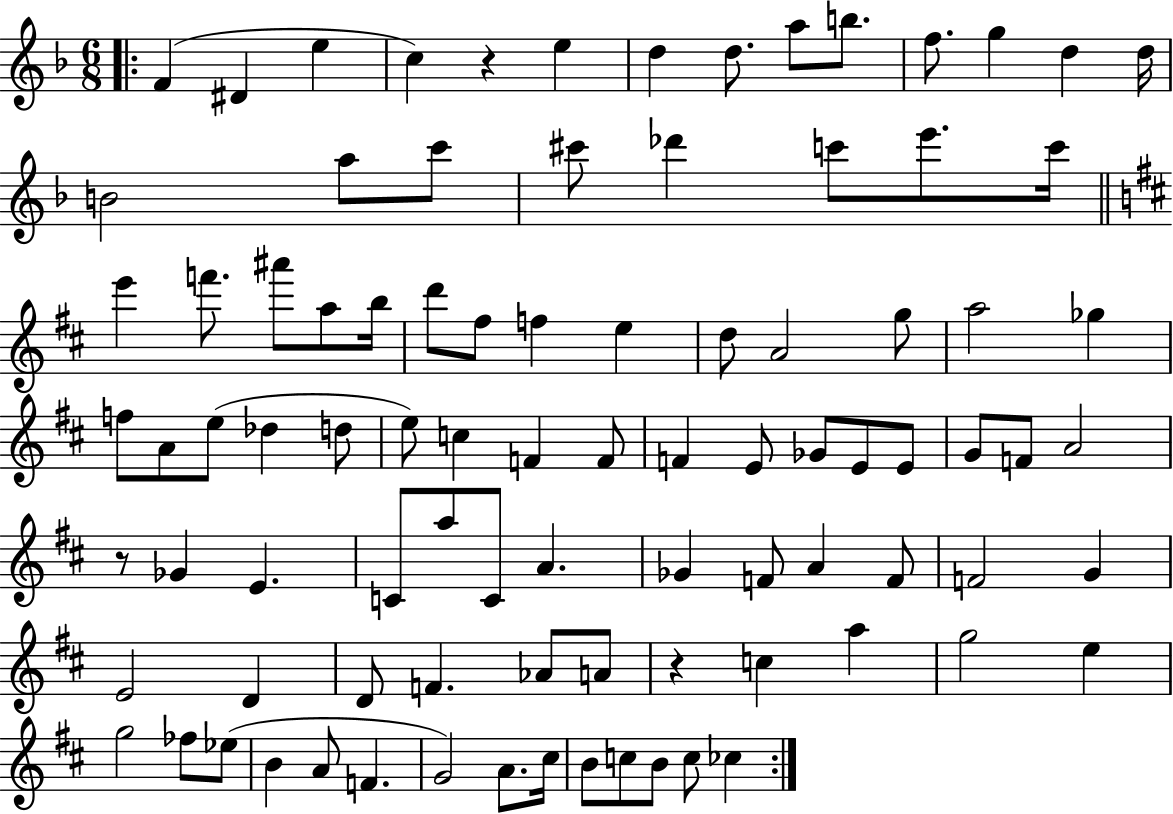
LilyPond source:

{
  \clef treble
  \numericTimeSignature
  \time 6/8
  \key f \major
  \repeat volta 2 { \bar ".|:" f'4( dis'4 e''4 | c''4) r4 e''4 | d''4 d''8. a''8 b''8. | f''8. g''4 d''4 d''16 | \break b'2 a''8 c'''8 | cis'''8 des'''4 c'''8 e'''8. c'''16 | \bar "||" \break \key b \minor e'''4 f'''8. ais'''8 a''8 b''16 | d'''8 fis''8 f''4 e''4 | d''8 a'2 g''8 | a''2 ges''4 | \break f''8 a'8 e''8( des''4 d''8 | e''8) c''4 f'4 f'8 | f'4 e'8 ges'8 e'8 e'8 | g'8 f'8 a'2 | \break r8 ges'4 e'4. | c'8 a''8 c'8 a'4. | ges'4 f'8 a'4 f'8 | f'2 g'4 | \break e'2 d'4 | d'8 f'4. aes'8 a'8 | r4 c''4 a''4 | g''2 e''4 | \break g''2 fes''8 ees''8( | b'4 a'8 f'4. | g'2) a'8. cis''16 | b'8 c''8 b'8 c''8 ces''4 | \break }
}